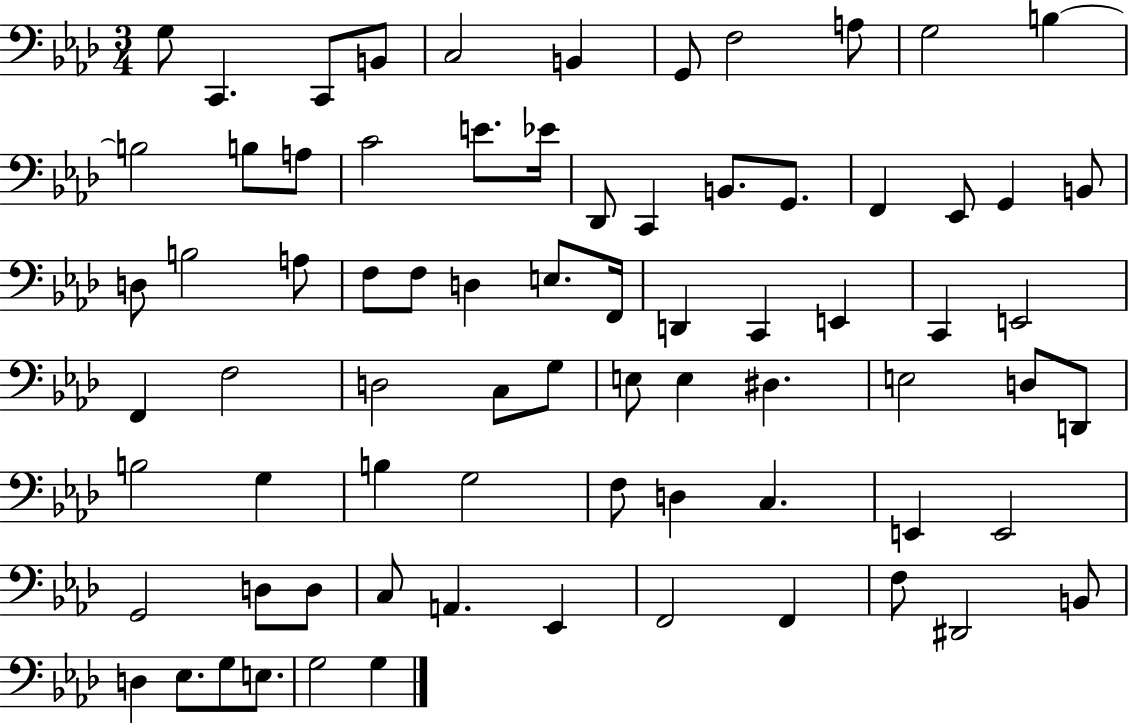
X:1
T:
M:3/4
L:1/8
K:Ab clef=bass
G, C,,3 C,, =B,, | C,4 =B,,2 | G,, F,4 =A, | G,4 =B,2- |
=B,4 =B, =A, | C4 =E3/2 _E/2 | D,, C,,2 =B,,3/2 G,,3/2 | F,,2 E,, G,,2 =B,, |
=D, =B,4 =A, | F, F, =D,2 =E,3/2 F,,/2 | =D,,2 C,,2 =E,,2 | C,,2 =E,,4 |
F,,2 F,4 | =D,4 C, G, | =E, =E,2 ^D,3 | =E,4 =D, =D,, |
=B,4 G,2 | =B,2 G,4 | F, =D,2 C,3 | =E,,2 =E,,4 |
G,,4 =D, =D, | C, =A,,3 E,,2 | F,,4 F,,2 | F, ^D,,4 =B,, |
=D,2 E,3/2 G, =E,3/2 | G,4 G,2 |]